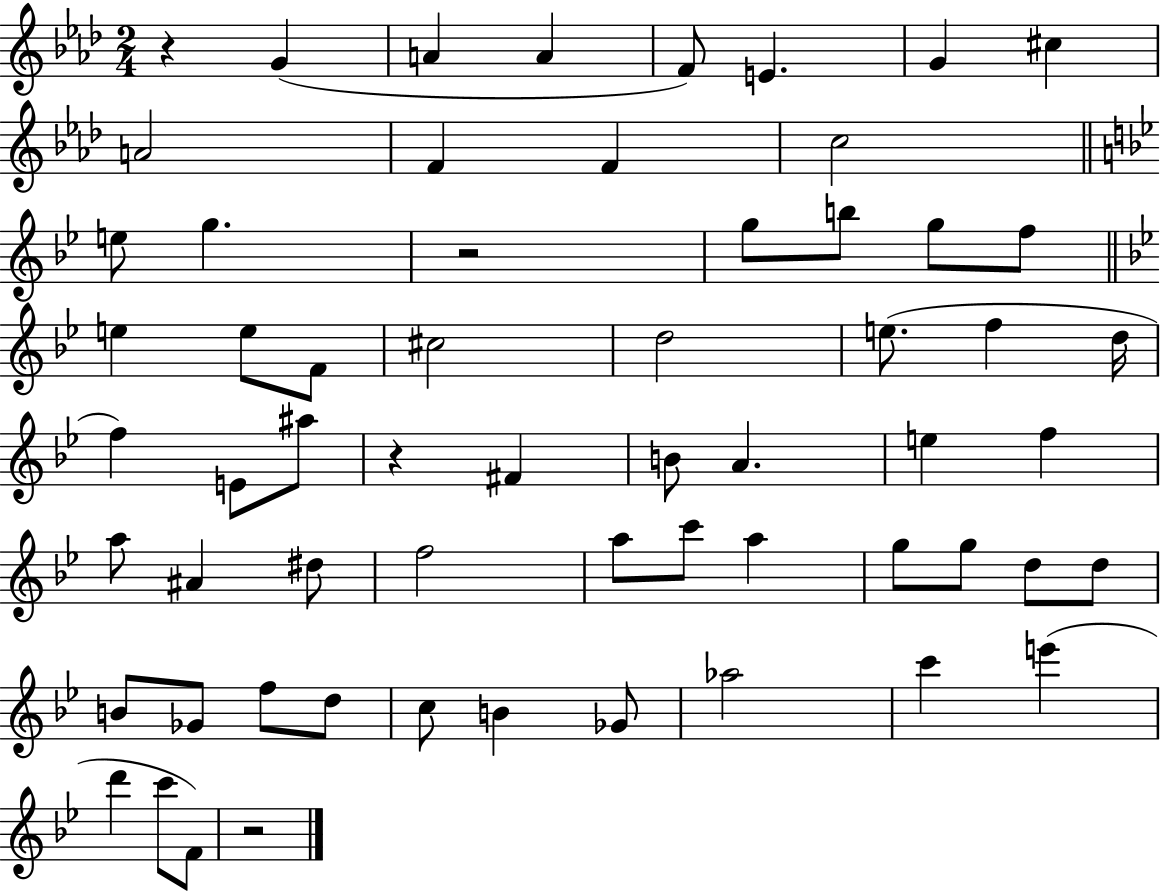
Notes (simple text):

R/q G4/q A4/q A4/q F4/e E4/q. G4/q C#5/q A4/h F4/q F4/q C5/h E5/e G5/q. R/h G5/e B5/e G5/e F5/e E5/q E5/e F4/e C#5/h D5/h E5/e. F5/q D5/s F5/q E4/e A#5/e R/q F#4/q B4/e A4/q. E5/q F5/q A5/e A#4/q D#5/e F5/h A5/e C6/e A5/q G5/e G5/e D5/e D5/e B4/e Gb4/e F5/e D5/e C5/e B4/q Gb4/e Ab5/h C6/q E6/q D6/q C6/e F4/e R/h